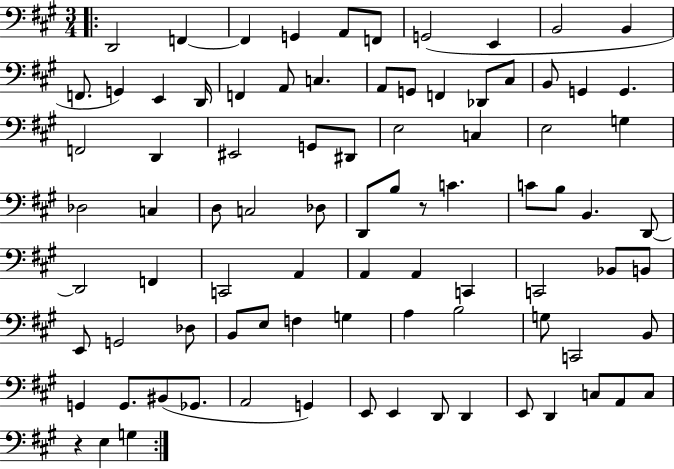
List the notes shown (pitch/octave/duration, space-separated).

D2/h F2/q F2/q G2/q A2/e F2/e G2/h E2/q B2/h B2/q F2/e. G2/q E2/q D2/s F2/q A2/e C3/q. A2/e G2/e F2/q Db2/e C#3/e B2/e G2/q G2/q. F2/h D2/q E#2/h G2/e D#2/e E3/h C3/q E3/h G3/q Db3/h C3/q D3/e C3/h Db3/e D2/e B3/e R/e C4/q. C4/e B3/e B2/q. D2/e D2/h F2/q C2/h A2/q A2/q A2/q C2/q C2/h Bb2/e B2/e E2/e G2/h Db3/e B2/e E3/e F3/q G3/q A3/q B3/h G3/e C2/h B2/e G2/q G2/e. B#2/e Gb2/e. A2/h G2/q E2/e E2/q D2/e D2/q E2/e D2/q C3/e A2/e C3/e R/q E3/q G3/q